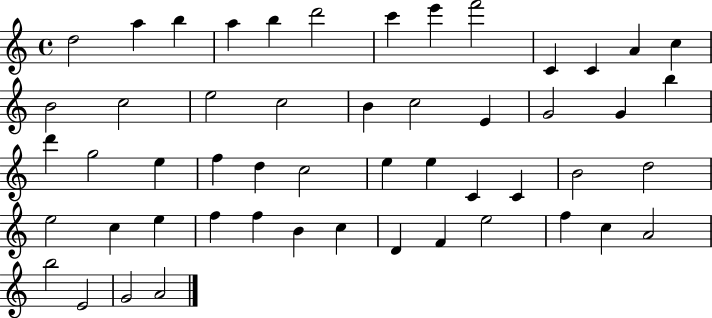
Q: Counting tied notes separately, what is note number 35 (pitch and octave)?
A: D5